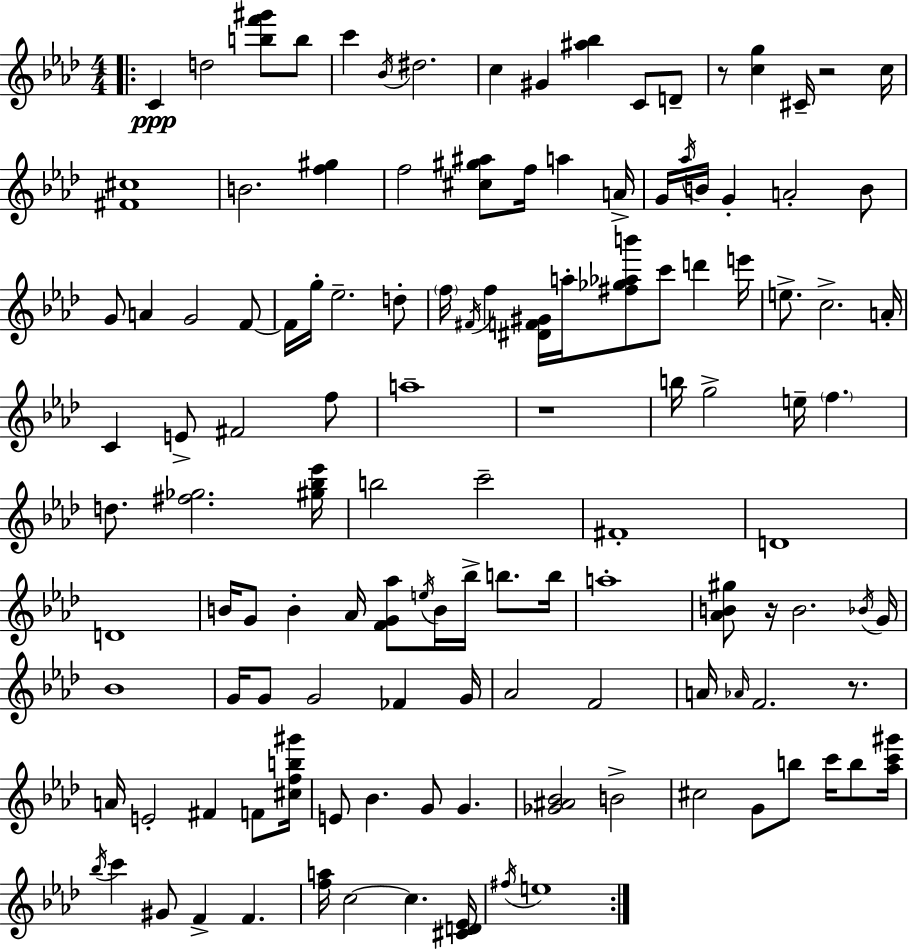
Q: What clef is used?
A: treble